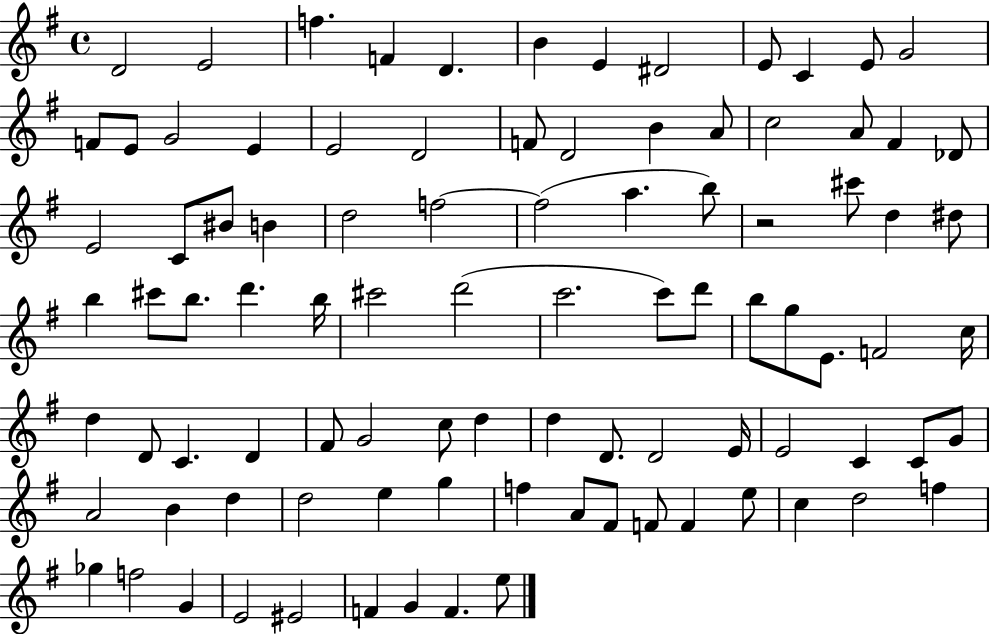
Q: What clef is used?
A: treble